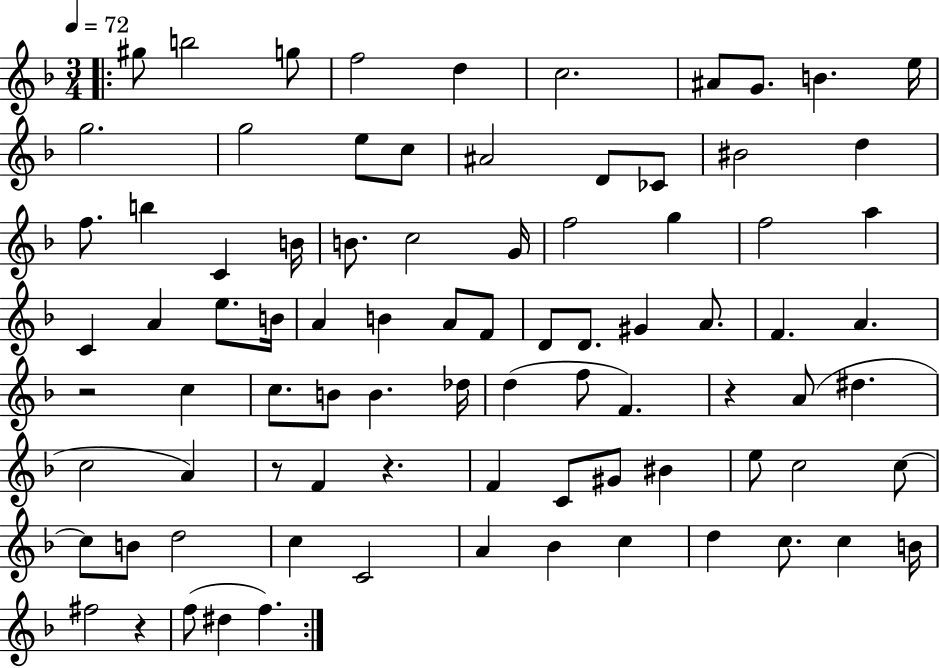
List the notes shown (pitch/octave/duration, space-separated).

G#5/e B5/h G5/e F5/h D5/q C5/h. A#4/e G4/e. B4/q. E5/s G5/h. G5/h E5/e C5/e A#4/h D4/e Cb4/e B#4/h D5/q F5/e. B5/q C4/q B4/s B4/e. C5/h G4/s F5/h G5/q F5/h A5/q C4/q A4/q E5/e. B4/s A4/q B4/q A4/e F4/e D4/e D4/e. G#4/q A4/e. F4/q. A4/q. R/h C5/q C5/e. B4/e B4/q. Db5/s D5/q F5/e F4/q. R/q A4/e D#5/q. C5/h A4/q R/e F4/q R/q. F4/q C4/e G#4/e B#4/q E5/e C5/h C5/e C5/e B4/e D5/h C5/q C4/h A4/q Bb4/q C5/q D5/q C5/e. C5/q B4/s F#5/h R/q F5/e D#5/q F5/q.